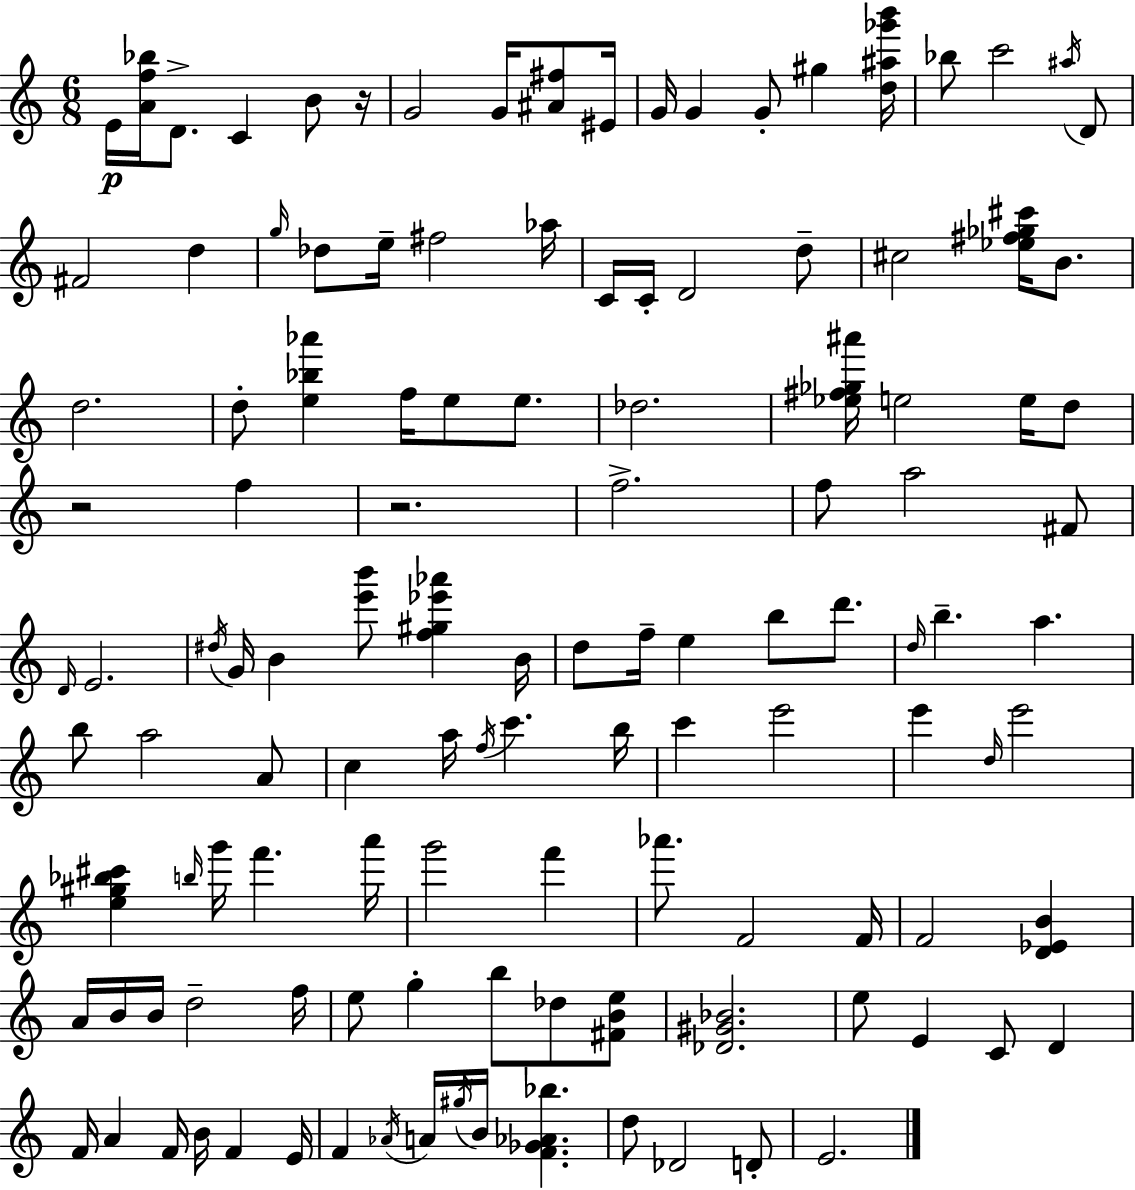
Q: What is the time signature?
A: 6/8